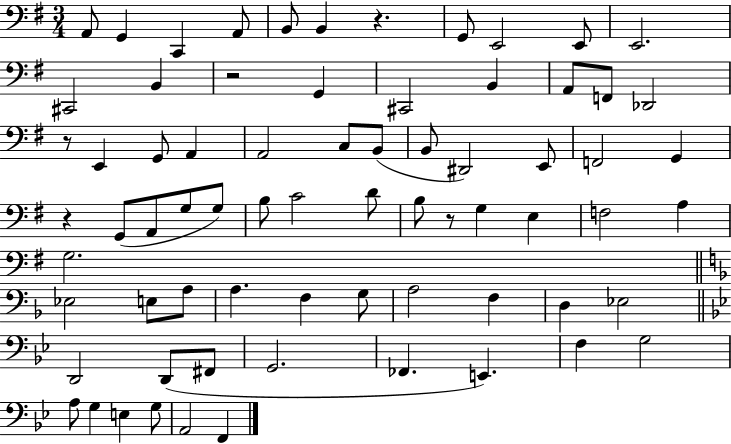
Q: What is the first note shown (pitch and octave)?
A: A2